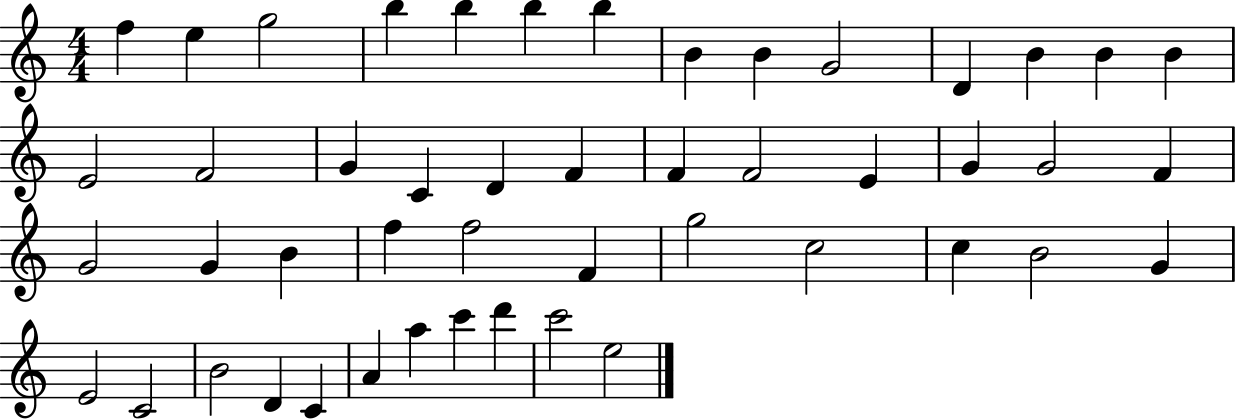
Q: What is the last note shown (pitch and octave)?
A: E5